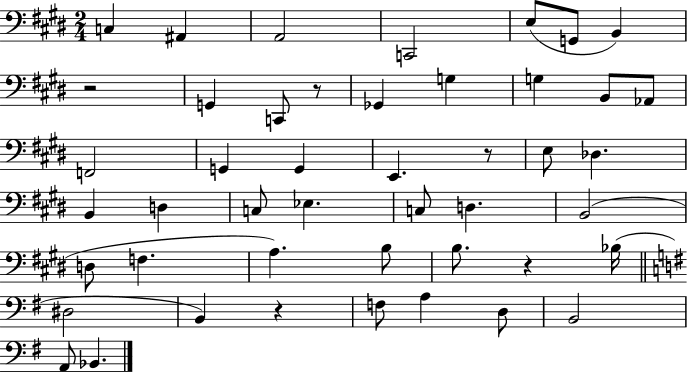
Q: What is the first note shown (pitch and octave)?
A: C3